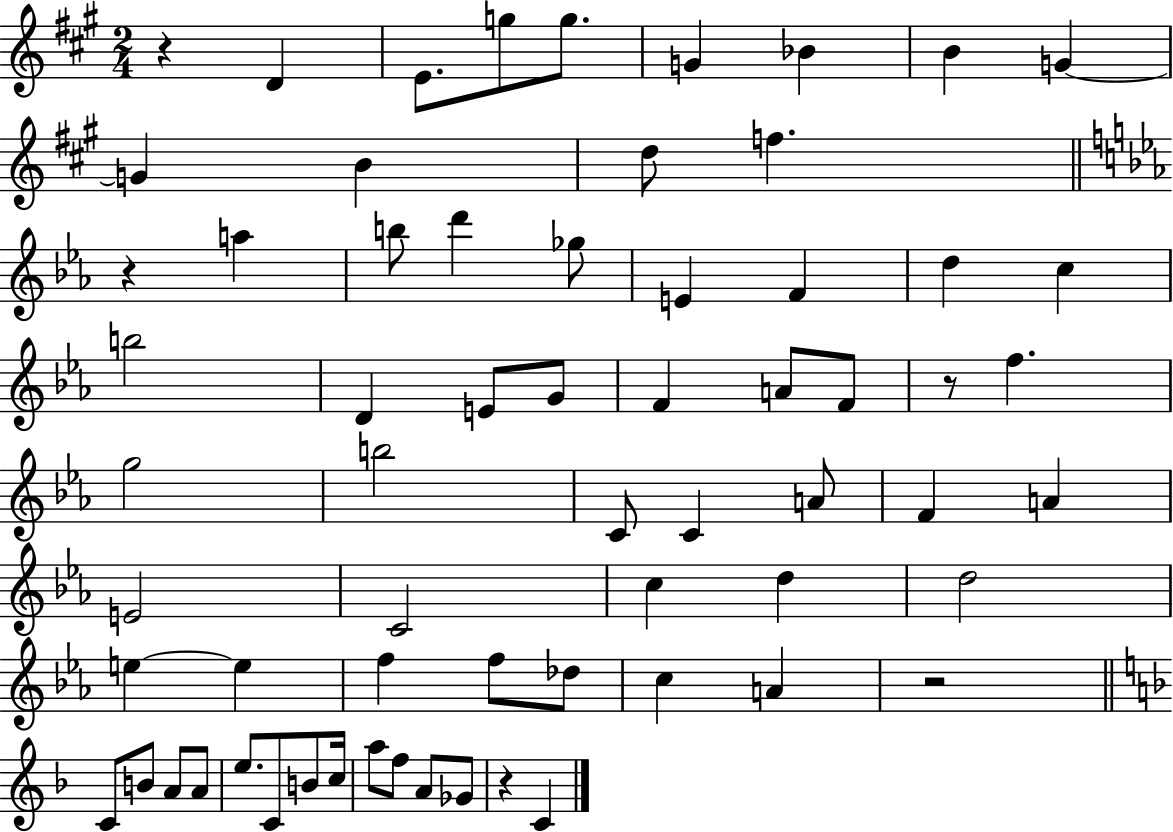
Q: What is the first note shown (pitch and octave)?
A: D4